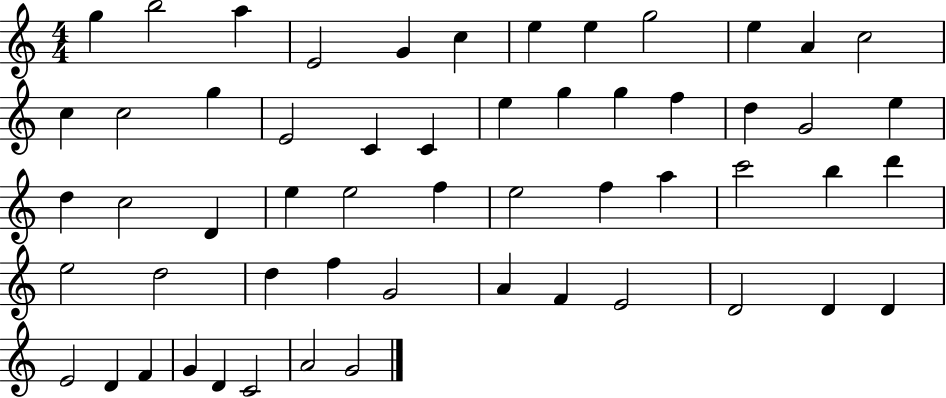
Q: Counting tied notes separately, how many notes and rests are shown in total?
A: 56